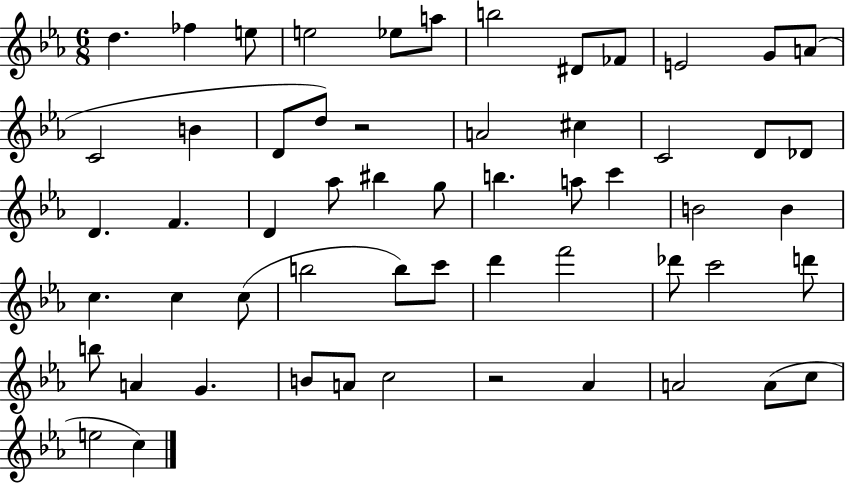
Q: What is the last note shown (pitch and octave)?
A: C5